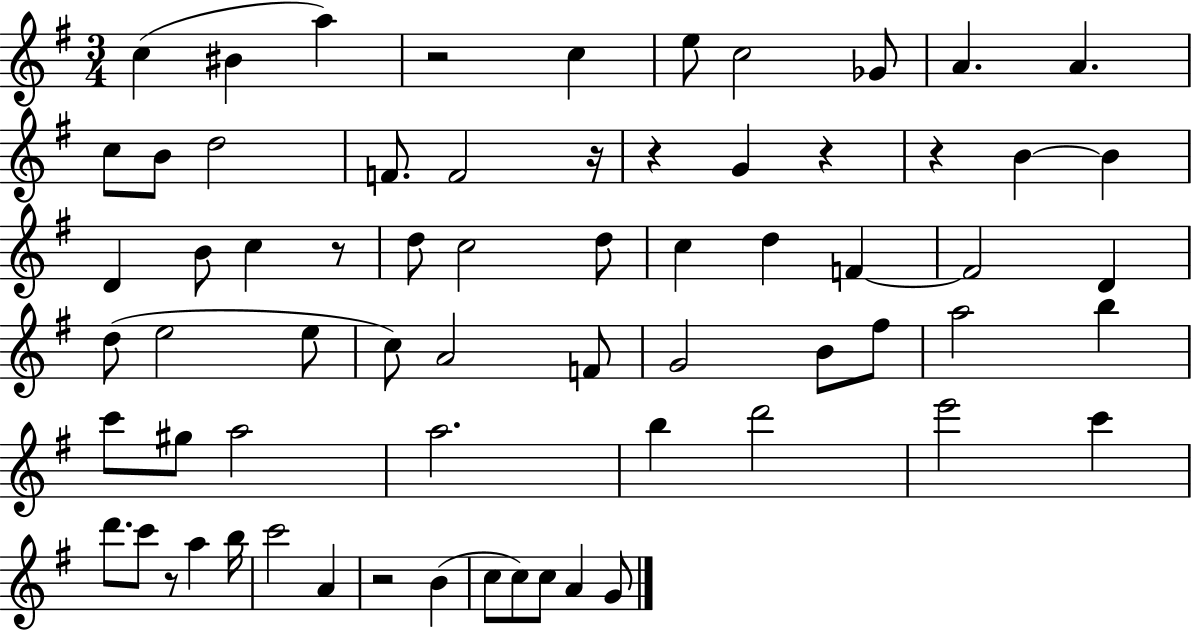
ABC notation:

X:1
T:
M:3/4
L:1/8
K:G
(c2 ^B2 a2) | z4 c2 | e c4 _G | A3 A3 |
c B d4 | =F3/2 =F4 z/2 | z2 G2 z2 | z2 B2- B2 |
D2 B c2 z | d c4 d | c2 d2 =F2- | =F4 D2 |
(d e4 e | c) A4 =F | G4 B f | a4 b2 |
c' ^g a4 | a6 | b2 d'4 | e'4 c'2 |
d'3/2 c' z a2 b/2 | c'4 A2 | z4 (B2 | c c) c A2 G |]